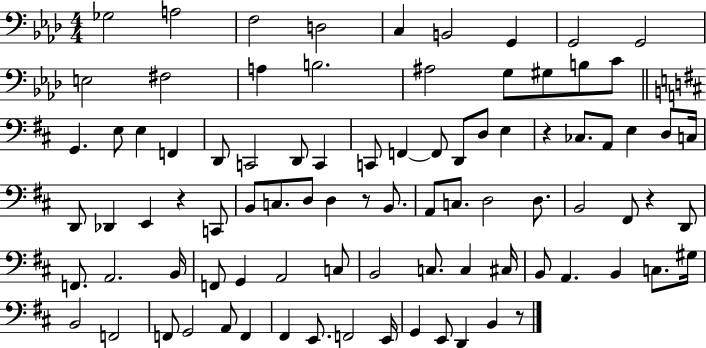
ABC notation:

X:1
T:
M:4/4
L:1/8
K:Ab clef=bass
_G,4 =A,4 | F,4 =D,4 | C,2 =B,,4 G,,2 | G,,4 G,,4 |
=E,4 ^F,4 | =A,2 =B,6 | ^A,4 G, ^G, =B, C ||
K:D clef=bass
G,,3 E, E,2 =F,,2 | D,, =C,,4 D,, =C,,2 | =C,, =F,,2- =F,, D,, D, E,2 | z2 _C,3/2 A,, E,2 D, =C,/2 |
D,, _D,,2 E,,2 z2 =C,, | B,, =C,3/2 D, D,2 z B,,3/2 | A,, =C,3/2 D,4 D,3/2 | B,,4 F,, z2 D,, |
=F,,3/2 A,,6 B,,/2 | =F,, G,,2 A,,4 =C, | B,,4 =C,3/2 =C,2 ^C,/2 | B,, A,,3 B,,2 =C,3/2 ^G,/2 |
B,,4 =F,,4 | =F,, G,,4 A,, =F,,2 | F,,2 E,,3/2 =F,,4 E,,/2 | G,,2 E,, D,,2 B,,2 z |]